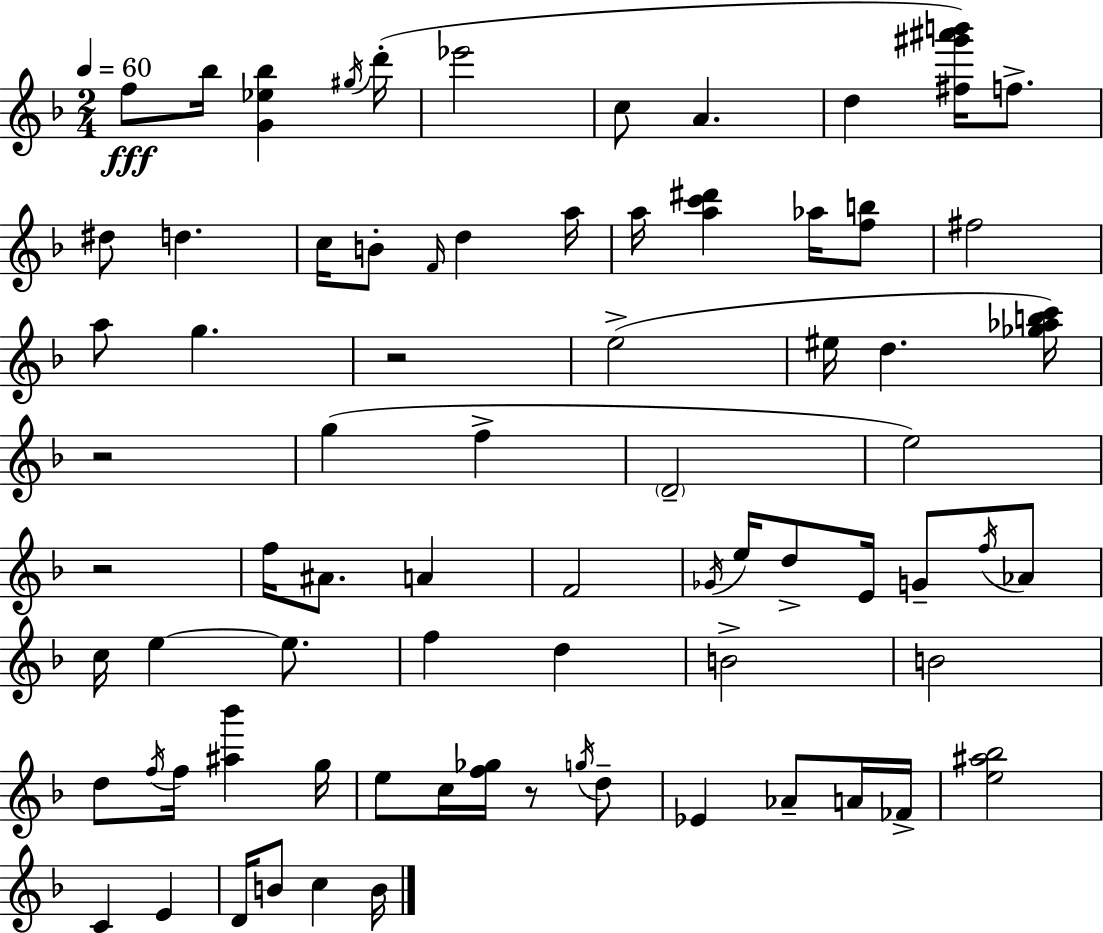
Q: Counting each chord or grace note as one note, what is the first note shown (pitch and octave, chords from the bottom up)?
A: F5